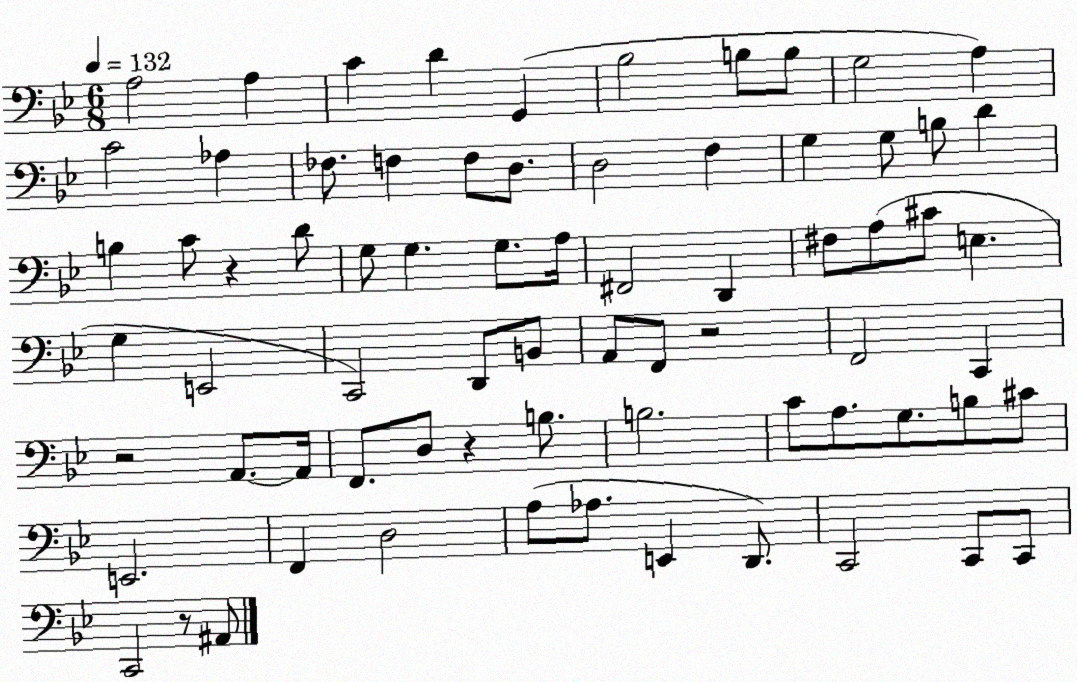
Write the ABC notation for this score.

X:1
T:
M:6/8
L:1/8
Q:1/4=132
K:Bb clef=bass
A,4 A,2 | C2 D2 (G,,2 | B,4 =B, =B, | G,4 A,2) |
C4 _A,2 | _F,3/2 =F,2 =F, D,3/2 | D,4 F,2 | G,2 G, =B, D2 |
=B,2 C z2 D | G, G,3 G,3/2 A,/2 | ^F,,4 D,,2 | ^F, (A, ^C =E,3 |
G,2 =E,,4 | C,,4) D,, =B,, | A,, F,, z4 | F,,4 C,,2 |
z4 A,,3/2- A,,/2 | F,,3/2 D, z2 =B,3/2 | =B,6 | C A,3/2 G,3/2 =B, ^C |
=E,,6 | F,,2 D,4 | (A, _A,3/2 =E,,2 D,,3/2) | C,,4 C,, C,, |
C,,4 z ^A,, |]